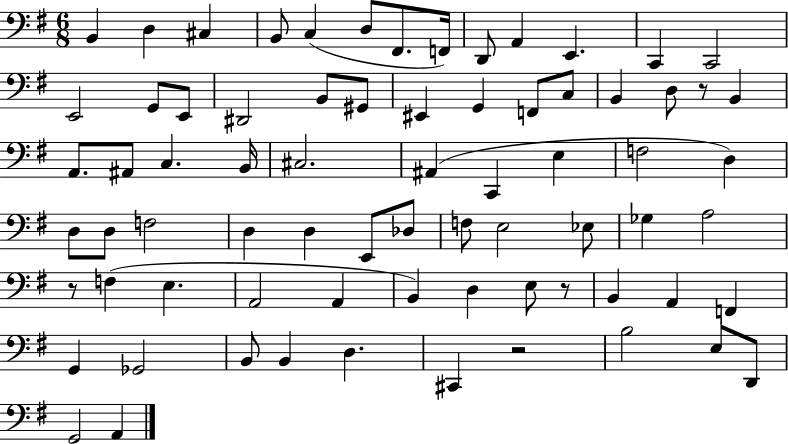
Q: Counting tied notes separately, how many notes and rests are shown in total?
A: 73